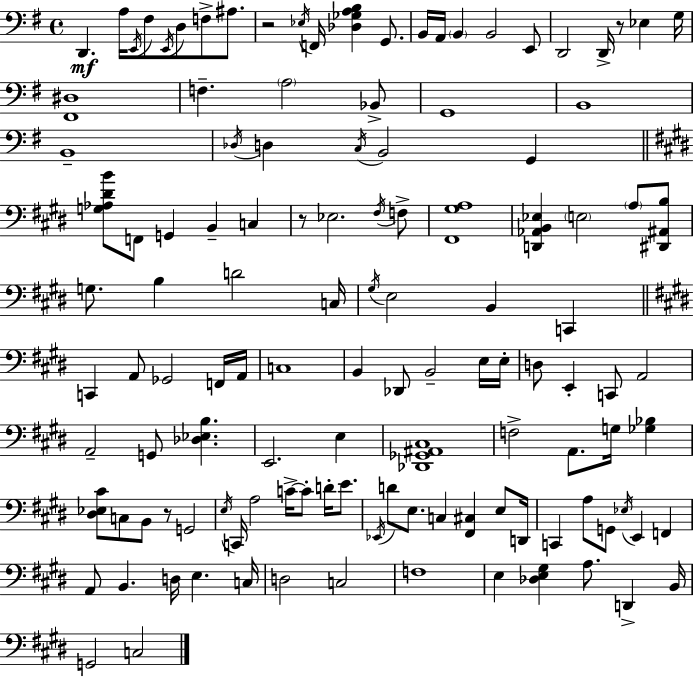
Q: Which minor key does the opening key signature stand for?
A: E minor